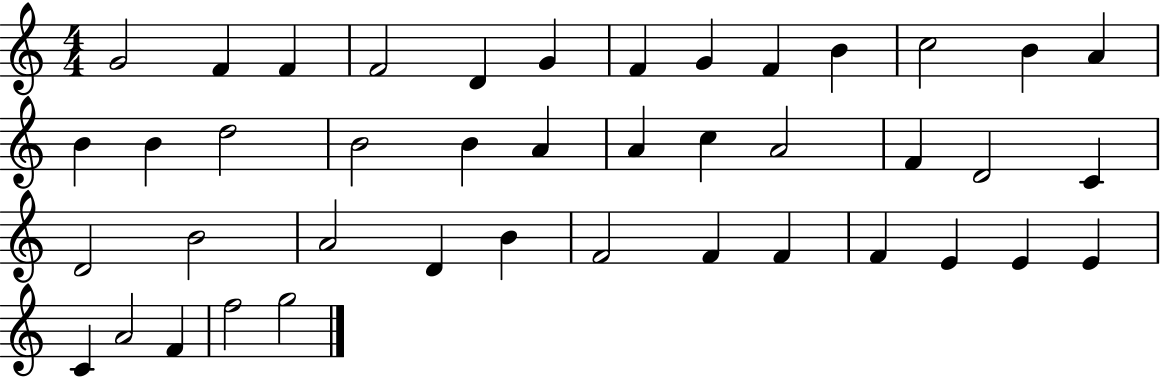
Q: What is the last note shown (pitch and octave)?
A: G5